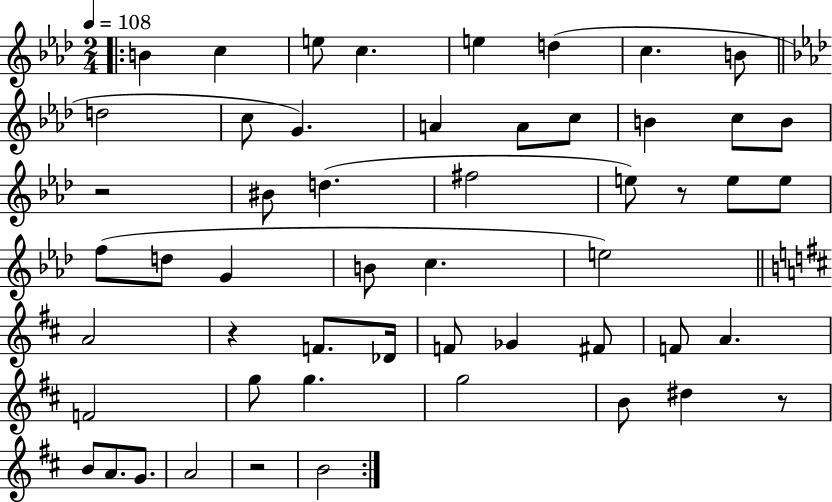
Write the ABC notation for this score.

X:1
T:
M:2/4
L:1/8
Q:1/4=108
K:Ab
|: =B2 c2 | =e c3 | =e2 (=d2 | c3 =B ||
K:Fm
=d4 | c G3) | =A2 =A c | =B2 c =B |
z4 | ^B (=d3 | ^f4 | =e) z =e =e |
(f =d G2 | =B c3 | =e4) ||
K:Bm
A4 | z2 =F3/2 _D/2 | =F _G2 ^F | =F A3 |
=F4 | g g3 | g4 | B ^d2 z |
B A3/2 G3/2 | A4 | z4 | B4 :|